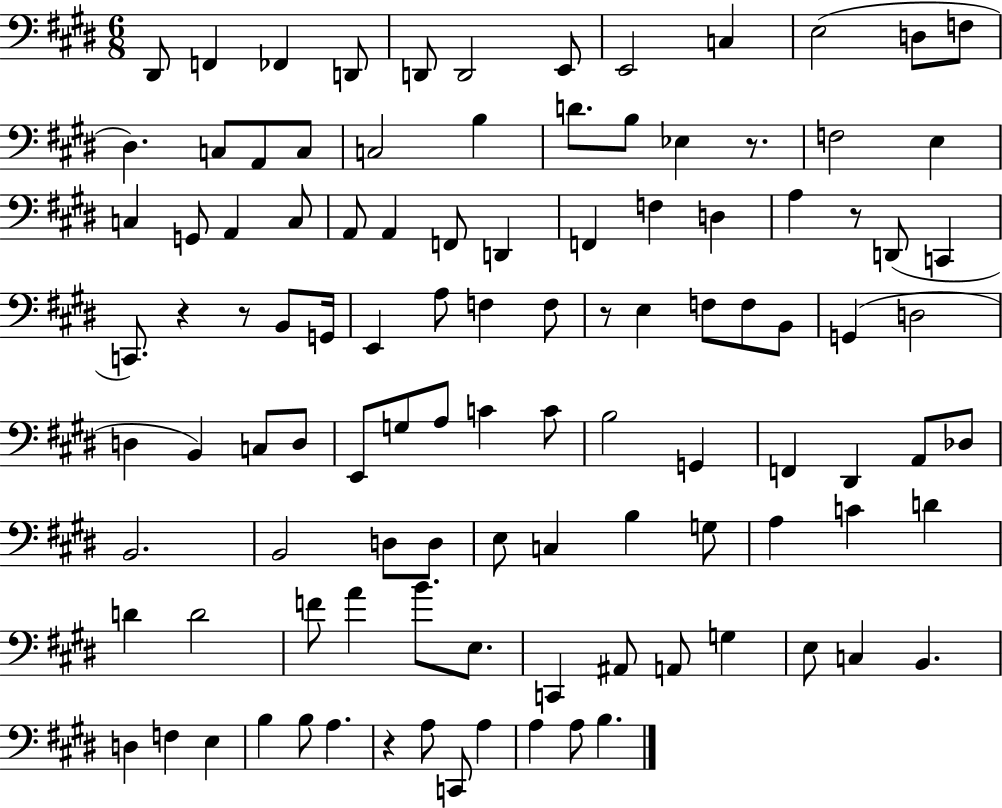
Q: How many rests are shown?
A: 6